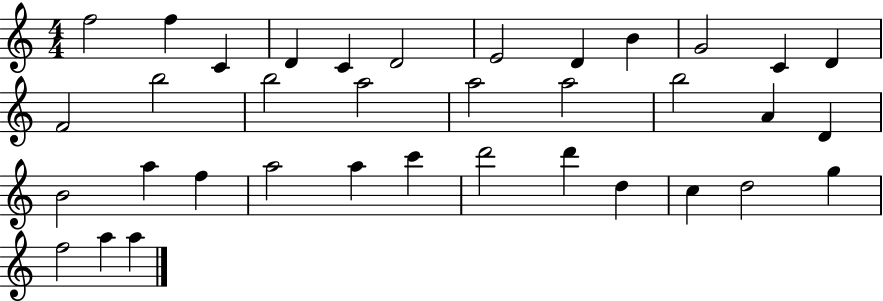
{
  \clef treble
  \numericTimeSignature
  \time 4/4
  \key c \major
  f''2 f''4 c'4 | d'4 c'4 d'2 | e'2 d'4 b'4 | g'2 c'4 d'4 | \break f'2 b''2 | b''2 a''2 | a''2 a''2 | b''2 a'4 d'4 | \break b'2 a''4 f''4 | a''2 a''4 c'''4 | d'''2 d'''4 d''4 | c''4 d''2 g''4 | \break f''2 a''4 a''4 | \bar "|."
}